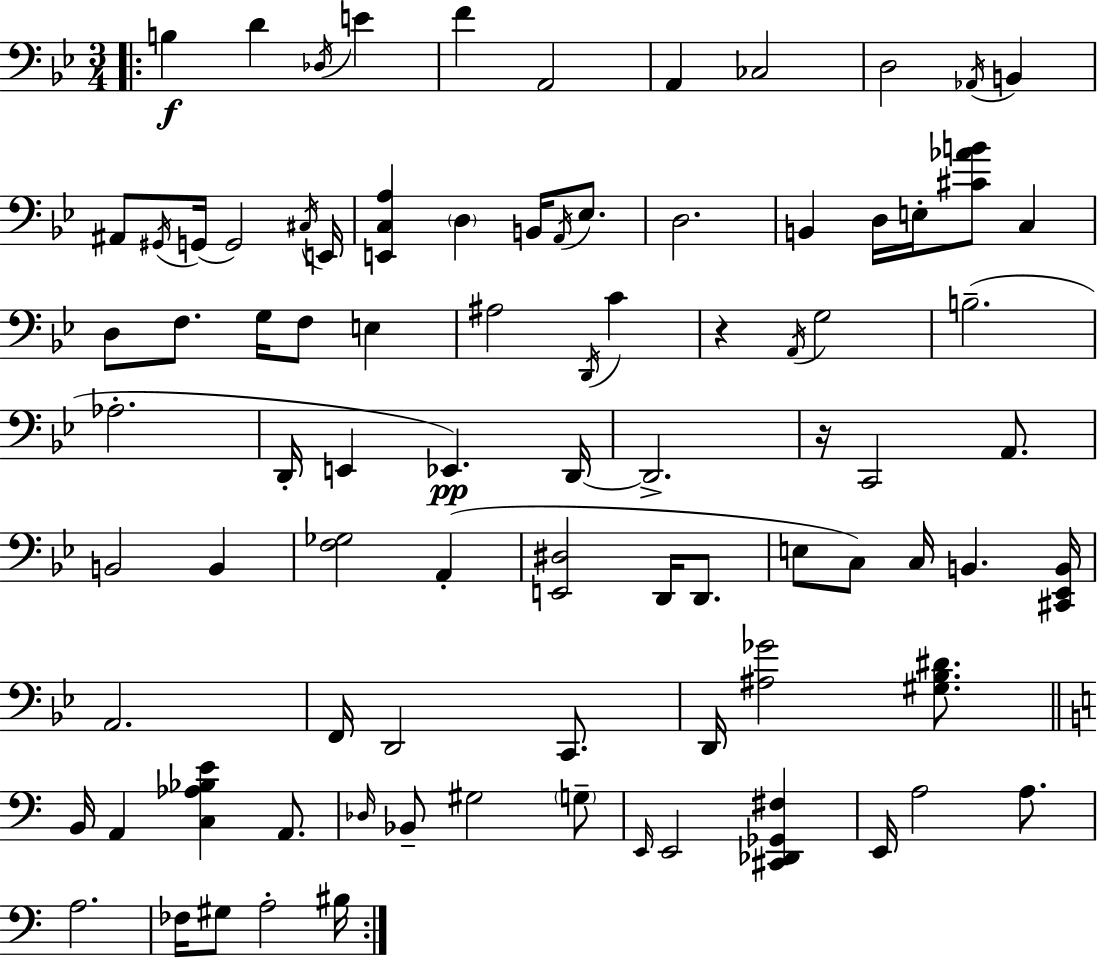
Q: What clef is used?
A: bass